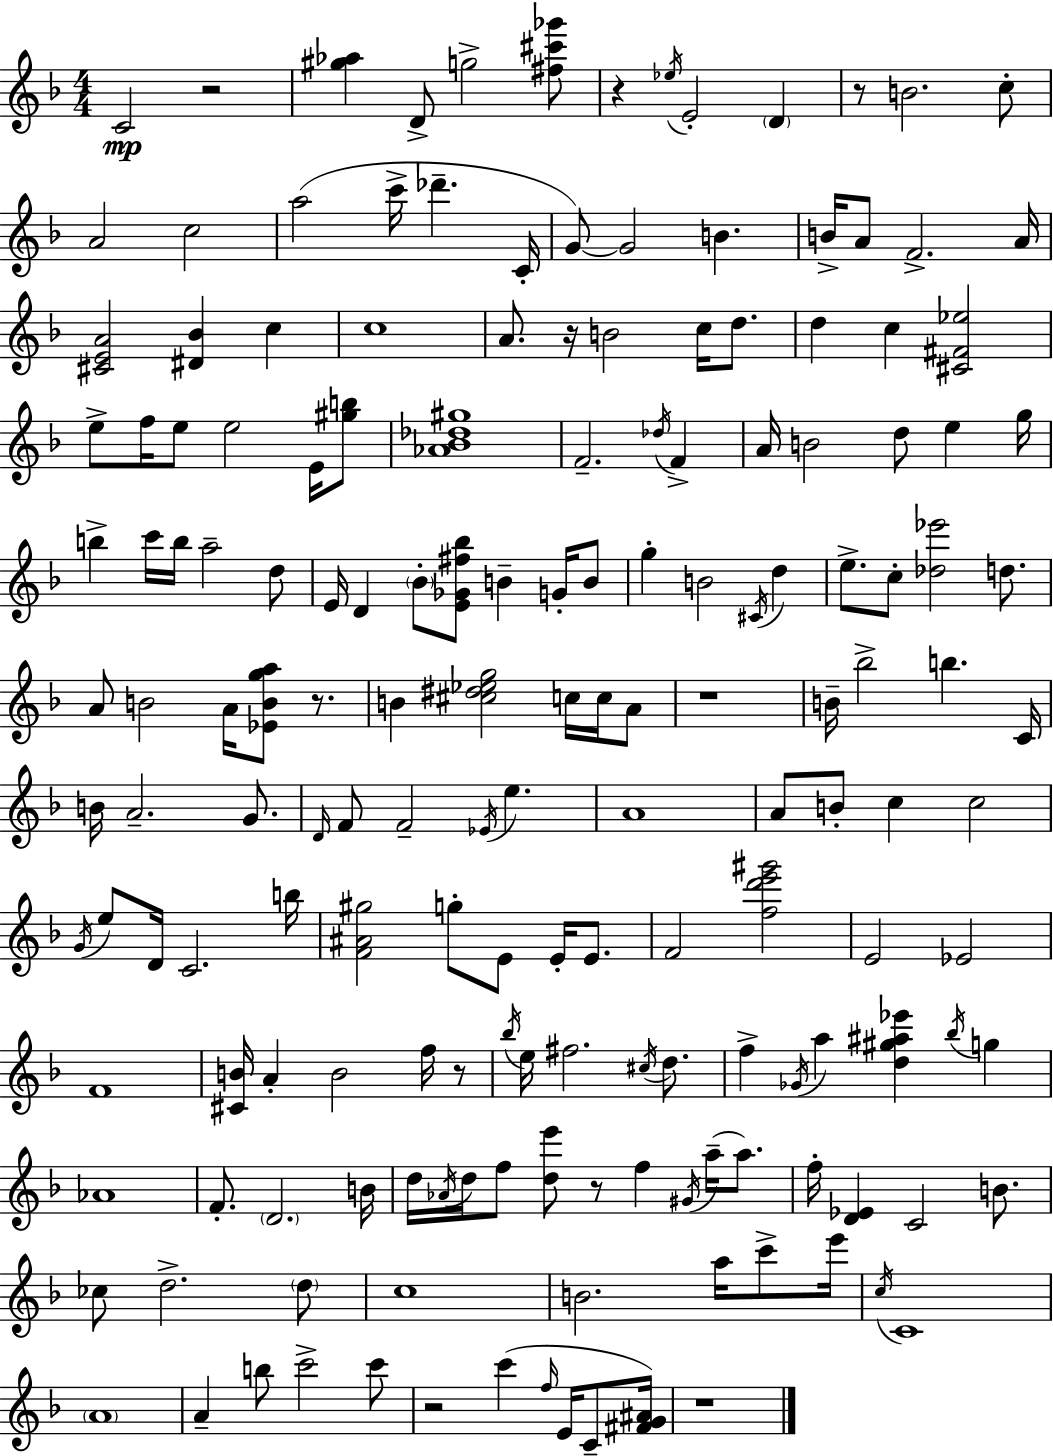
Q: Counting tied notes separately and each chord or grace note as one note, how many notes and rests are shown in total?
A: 172